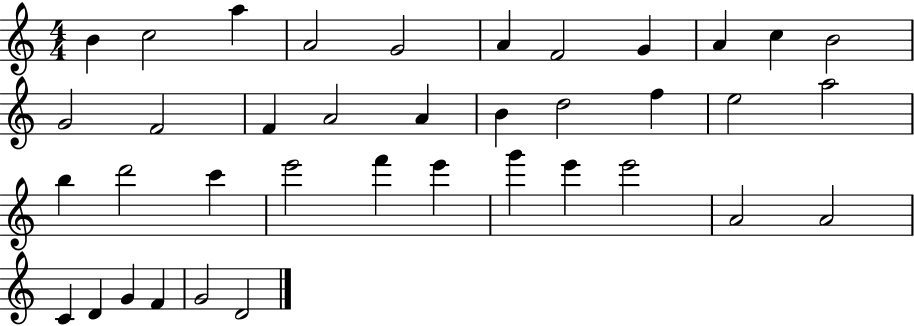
{
  \clef treble
  \numericTimeSignature
  \time 4/4
  \key c \major
  b'4 c''2 a''4 | a'2 g'2 | a'4 f'2 g'4 | a'4 c''4 b'2 | \break g'2 f'2 | f'4 a'2 a'4 | b'4 d''2 f''4 | e''2 a''2 | \break b''4 d'''2 c'''4 | e'''2 f'''4 e'''4 | g'''4 e'''4 e'''2 | a'2 a'2 | \break c'4 d'4 g'4 f'4 | g'2 d'2 | \bar "|."
}